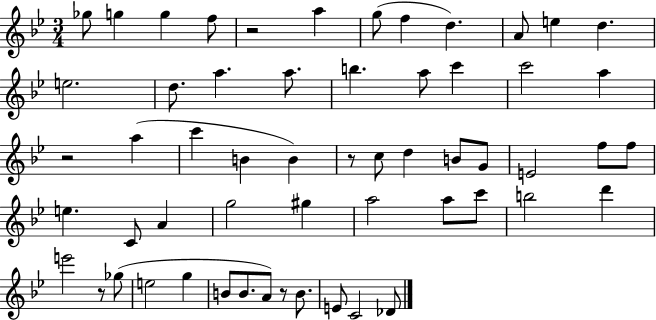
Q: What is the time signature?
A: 3/4